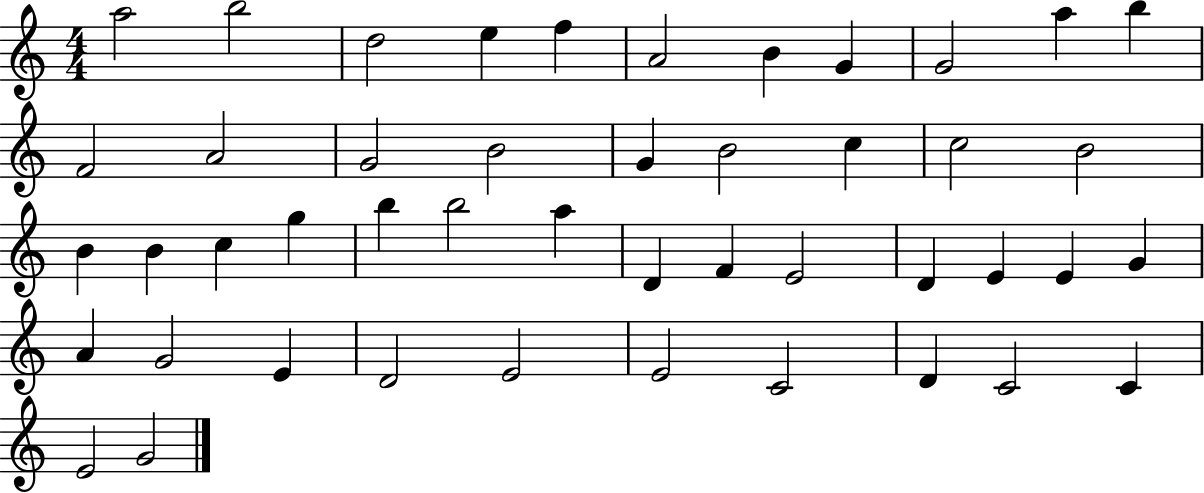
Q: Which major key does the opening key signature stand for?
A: C major